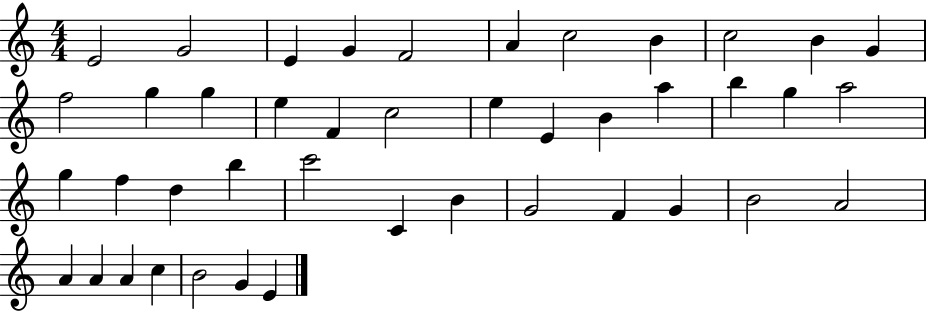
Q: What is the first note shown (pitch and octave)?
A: E4